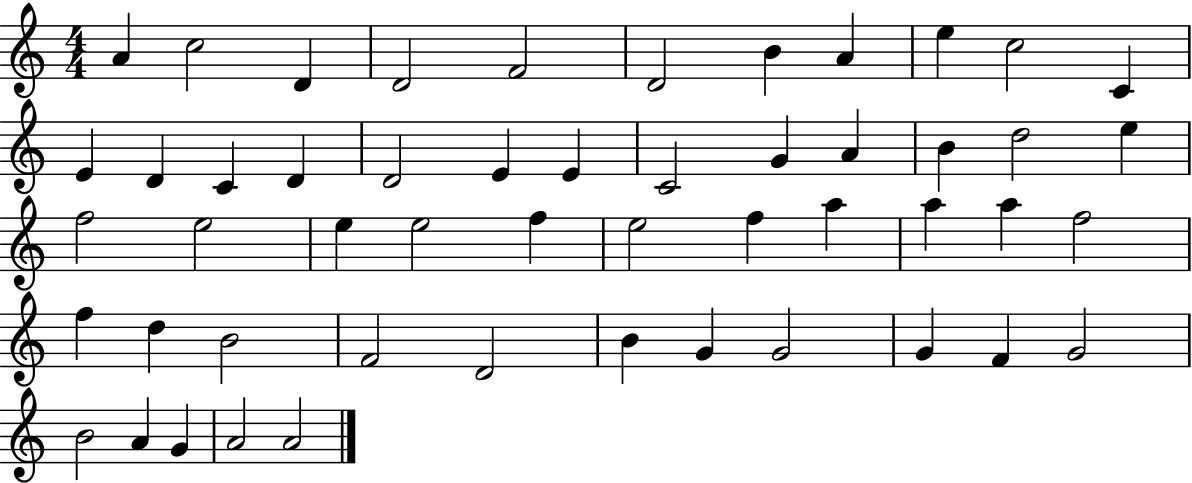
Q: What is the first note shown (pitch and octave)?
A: A4